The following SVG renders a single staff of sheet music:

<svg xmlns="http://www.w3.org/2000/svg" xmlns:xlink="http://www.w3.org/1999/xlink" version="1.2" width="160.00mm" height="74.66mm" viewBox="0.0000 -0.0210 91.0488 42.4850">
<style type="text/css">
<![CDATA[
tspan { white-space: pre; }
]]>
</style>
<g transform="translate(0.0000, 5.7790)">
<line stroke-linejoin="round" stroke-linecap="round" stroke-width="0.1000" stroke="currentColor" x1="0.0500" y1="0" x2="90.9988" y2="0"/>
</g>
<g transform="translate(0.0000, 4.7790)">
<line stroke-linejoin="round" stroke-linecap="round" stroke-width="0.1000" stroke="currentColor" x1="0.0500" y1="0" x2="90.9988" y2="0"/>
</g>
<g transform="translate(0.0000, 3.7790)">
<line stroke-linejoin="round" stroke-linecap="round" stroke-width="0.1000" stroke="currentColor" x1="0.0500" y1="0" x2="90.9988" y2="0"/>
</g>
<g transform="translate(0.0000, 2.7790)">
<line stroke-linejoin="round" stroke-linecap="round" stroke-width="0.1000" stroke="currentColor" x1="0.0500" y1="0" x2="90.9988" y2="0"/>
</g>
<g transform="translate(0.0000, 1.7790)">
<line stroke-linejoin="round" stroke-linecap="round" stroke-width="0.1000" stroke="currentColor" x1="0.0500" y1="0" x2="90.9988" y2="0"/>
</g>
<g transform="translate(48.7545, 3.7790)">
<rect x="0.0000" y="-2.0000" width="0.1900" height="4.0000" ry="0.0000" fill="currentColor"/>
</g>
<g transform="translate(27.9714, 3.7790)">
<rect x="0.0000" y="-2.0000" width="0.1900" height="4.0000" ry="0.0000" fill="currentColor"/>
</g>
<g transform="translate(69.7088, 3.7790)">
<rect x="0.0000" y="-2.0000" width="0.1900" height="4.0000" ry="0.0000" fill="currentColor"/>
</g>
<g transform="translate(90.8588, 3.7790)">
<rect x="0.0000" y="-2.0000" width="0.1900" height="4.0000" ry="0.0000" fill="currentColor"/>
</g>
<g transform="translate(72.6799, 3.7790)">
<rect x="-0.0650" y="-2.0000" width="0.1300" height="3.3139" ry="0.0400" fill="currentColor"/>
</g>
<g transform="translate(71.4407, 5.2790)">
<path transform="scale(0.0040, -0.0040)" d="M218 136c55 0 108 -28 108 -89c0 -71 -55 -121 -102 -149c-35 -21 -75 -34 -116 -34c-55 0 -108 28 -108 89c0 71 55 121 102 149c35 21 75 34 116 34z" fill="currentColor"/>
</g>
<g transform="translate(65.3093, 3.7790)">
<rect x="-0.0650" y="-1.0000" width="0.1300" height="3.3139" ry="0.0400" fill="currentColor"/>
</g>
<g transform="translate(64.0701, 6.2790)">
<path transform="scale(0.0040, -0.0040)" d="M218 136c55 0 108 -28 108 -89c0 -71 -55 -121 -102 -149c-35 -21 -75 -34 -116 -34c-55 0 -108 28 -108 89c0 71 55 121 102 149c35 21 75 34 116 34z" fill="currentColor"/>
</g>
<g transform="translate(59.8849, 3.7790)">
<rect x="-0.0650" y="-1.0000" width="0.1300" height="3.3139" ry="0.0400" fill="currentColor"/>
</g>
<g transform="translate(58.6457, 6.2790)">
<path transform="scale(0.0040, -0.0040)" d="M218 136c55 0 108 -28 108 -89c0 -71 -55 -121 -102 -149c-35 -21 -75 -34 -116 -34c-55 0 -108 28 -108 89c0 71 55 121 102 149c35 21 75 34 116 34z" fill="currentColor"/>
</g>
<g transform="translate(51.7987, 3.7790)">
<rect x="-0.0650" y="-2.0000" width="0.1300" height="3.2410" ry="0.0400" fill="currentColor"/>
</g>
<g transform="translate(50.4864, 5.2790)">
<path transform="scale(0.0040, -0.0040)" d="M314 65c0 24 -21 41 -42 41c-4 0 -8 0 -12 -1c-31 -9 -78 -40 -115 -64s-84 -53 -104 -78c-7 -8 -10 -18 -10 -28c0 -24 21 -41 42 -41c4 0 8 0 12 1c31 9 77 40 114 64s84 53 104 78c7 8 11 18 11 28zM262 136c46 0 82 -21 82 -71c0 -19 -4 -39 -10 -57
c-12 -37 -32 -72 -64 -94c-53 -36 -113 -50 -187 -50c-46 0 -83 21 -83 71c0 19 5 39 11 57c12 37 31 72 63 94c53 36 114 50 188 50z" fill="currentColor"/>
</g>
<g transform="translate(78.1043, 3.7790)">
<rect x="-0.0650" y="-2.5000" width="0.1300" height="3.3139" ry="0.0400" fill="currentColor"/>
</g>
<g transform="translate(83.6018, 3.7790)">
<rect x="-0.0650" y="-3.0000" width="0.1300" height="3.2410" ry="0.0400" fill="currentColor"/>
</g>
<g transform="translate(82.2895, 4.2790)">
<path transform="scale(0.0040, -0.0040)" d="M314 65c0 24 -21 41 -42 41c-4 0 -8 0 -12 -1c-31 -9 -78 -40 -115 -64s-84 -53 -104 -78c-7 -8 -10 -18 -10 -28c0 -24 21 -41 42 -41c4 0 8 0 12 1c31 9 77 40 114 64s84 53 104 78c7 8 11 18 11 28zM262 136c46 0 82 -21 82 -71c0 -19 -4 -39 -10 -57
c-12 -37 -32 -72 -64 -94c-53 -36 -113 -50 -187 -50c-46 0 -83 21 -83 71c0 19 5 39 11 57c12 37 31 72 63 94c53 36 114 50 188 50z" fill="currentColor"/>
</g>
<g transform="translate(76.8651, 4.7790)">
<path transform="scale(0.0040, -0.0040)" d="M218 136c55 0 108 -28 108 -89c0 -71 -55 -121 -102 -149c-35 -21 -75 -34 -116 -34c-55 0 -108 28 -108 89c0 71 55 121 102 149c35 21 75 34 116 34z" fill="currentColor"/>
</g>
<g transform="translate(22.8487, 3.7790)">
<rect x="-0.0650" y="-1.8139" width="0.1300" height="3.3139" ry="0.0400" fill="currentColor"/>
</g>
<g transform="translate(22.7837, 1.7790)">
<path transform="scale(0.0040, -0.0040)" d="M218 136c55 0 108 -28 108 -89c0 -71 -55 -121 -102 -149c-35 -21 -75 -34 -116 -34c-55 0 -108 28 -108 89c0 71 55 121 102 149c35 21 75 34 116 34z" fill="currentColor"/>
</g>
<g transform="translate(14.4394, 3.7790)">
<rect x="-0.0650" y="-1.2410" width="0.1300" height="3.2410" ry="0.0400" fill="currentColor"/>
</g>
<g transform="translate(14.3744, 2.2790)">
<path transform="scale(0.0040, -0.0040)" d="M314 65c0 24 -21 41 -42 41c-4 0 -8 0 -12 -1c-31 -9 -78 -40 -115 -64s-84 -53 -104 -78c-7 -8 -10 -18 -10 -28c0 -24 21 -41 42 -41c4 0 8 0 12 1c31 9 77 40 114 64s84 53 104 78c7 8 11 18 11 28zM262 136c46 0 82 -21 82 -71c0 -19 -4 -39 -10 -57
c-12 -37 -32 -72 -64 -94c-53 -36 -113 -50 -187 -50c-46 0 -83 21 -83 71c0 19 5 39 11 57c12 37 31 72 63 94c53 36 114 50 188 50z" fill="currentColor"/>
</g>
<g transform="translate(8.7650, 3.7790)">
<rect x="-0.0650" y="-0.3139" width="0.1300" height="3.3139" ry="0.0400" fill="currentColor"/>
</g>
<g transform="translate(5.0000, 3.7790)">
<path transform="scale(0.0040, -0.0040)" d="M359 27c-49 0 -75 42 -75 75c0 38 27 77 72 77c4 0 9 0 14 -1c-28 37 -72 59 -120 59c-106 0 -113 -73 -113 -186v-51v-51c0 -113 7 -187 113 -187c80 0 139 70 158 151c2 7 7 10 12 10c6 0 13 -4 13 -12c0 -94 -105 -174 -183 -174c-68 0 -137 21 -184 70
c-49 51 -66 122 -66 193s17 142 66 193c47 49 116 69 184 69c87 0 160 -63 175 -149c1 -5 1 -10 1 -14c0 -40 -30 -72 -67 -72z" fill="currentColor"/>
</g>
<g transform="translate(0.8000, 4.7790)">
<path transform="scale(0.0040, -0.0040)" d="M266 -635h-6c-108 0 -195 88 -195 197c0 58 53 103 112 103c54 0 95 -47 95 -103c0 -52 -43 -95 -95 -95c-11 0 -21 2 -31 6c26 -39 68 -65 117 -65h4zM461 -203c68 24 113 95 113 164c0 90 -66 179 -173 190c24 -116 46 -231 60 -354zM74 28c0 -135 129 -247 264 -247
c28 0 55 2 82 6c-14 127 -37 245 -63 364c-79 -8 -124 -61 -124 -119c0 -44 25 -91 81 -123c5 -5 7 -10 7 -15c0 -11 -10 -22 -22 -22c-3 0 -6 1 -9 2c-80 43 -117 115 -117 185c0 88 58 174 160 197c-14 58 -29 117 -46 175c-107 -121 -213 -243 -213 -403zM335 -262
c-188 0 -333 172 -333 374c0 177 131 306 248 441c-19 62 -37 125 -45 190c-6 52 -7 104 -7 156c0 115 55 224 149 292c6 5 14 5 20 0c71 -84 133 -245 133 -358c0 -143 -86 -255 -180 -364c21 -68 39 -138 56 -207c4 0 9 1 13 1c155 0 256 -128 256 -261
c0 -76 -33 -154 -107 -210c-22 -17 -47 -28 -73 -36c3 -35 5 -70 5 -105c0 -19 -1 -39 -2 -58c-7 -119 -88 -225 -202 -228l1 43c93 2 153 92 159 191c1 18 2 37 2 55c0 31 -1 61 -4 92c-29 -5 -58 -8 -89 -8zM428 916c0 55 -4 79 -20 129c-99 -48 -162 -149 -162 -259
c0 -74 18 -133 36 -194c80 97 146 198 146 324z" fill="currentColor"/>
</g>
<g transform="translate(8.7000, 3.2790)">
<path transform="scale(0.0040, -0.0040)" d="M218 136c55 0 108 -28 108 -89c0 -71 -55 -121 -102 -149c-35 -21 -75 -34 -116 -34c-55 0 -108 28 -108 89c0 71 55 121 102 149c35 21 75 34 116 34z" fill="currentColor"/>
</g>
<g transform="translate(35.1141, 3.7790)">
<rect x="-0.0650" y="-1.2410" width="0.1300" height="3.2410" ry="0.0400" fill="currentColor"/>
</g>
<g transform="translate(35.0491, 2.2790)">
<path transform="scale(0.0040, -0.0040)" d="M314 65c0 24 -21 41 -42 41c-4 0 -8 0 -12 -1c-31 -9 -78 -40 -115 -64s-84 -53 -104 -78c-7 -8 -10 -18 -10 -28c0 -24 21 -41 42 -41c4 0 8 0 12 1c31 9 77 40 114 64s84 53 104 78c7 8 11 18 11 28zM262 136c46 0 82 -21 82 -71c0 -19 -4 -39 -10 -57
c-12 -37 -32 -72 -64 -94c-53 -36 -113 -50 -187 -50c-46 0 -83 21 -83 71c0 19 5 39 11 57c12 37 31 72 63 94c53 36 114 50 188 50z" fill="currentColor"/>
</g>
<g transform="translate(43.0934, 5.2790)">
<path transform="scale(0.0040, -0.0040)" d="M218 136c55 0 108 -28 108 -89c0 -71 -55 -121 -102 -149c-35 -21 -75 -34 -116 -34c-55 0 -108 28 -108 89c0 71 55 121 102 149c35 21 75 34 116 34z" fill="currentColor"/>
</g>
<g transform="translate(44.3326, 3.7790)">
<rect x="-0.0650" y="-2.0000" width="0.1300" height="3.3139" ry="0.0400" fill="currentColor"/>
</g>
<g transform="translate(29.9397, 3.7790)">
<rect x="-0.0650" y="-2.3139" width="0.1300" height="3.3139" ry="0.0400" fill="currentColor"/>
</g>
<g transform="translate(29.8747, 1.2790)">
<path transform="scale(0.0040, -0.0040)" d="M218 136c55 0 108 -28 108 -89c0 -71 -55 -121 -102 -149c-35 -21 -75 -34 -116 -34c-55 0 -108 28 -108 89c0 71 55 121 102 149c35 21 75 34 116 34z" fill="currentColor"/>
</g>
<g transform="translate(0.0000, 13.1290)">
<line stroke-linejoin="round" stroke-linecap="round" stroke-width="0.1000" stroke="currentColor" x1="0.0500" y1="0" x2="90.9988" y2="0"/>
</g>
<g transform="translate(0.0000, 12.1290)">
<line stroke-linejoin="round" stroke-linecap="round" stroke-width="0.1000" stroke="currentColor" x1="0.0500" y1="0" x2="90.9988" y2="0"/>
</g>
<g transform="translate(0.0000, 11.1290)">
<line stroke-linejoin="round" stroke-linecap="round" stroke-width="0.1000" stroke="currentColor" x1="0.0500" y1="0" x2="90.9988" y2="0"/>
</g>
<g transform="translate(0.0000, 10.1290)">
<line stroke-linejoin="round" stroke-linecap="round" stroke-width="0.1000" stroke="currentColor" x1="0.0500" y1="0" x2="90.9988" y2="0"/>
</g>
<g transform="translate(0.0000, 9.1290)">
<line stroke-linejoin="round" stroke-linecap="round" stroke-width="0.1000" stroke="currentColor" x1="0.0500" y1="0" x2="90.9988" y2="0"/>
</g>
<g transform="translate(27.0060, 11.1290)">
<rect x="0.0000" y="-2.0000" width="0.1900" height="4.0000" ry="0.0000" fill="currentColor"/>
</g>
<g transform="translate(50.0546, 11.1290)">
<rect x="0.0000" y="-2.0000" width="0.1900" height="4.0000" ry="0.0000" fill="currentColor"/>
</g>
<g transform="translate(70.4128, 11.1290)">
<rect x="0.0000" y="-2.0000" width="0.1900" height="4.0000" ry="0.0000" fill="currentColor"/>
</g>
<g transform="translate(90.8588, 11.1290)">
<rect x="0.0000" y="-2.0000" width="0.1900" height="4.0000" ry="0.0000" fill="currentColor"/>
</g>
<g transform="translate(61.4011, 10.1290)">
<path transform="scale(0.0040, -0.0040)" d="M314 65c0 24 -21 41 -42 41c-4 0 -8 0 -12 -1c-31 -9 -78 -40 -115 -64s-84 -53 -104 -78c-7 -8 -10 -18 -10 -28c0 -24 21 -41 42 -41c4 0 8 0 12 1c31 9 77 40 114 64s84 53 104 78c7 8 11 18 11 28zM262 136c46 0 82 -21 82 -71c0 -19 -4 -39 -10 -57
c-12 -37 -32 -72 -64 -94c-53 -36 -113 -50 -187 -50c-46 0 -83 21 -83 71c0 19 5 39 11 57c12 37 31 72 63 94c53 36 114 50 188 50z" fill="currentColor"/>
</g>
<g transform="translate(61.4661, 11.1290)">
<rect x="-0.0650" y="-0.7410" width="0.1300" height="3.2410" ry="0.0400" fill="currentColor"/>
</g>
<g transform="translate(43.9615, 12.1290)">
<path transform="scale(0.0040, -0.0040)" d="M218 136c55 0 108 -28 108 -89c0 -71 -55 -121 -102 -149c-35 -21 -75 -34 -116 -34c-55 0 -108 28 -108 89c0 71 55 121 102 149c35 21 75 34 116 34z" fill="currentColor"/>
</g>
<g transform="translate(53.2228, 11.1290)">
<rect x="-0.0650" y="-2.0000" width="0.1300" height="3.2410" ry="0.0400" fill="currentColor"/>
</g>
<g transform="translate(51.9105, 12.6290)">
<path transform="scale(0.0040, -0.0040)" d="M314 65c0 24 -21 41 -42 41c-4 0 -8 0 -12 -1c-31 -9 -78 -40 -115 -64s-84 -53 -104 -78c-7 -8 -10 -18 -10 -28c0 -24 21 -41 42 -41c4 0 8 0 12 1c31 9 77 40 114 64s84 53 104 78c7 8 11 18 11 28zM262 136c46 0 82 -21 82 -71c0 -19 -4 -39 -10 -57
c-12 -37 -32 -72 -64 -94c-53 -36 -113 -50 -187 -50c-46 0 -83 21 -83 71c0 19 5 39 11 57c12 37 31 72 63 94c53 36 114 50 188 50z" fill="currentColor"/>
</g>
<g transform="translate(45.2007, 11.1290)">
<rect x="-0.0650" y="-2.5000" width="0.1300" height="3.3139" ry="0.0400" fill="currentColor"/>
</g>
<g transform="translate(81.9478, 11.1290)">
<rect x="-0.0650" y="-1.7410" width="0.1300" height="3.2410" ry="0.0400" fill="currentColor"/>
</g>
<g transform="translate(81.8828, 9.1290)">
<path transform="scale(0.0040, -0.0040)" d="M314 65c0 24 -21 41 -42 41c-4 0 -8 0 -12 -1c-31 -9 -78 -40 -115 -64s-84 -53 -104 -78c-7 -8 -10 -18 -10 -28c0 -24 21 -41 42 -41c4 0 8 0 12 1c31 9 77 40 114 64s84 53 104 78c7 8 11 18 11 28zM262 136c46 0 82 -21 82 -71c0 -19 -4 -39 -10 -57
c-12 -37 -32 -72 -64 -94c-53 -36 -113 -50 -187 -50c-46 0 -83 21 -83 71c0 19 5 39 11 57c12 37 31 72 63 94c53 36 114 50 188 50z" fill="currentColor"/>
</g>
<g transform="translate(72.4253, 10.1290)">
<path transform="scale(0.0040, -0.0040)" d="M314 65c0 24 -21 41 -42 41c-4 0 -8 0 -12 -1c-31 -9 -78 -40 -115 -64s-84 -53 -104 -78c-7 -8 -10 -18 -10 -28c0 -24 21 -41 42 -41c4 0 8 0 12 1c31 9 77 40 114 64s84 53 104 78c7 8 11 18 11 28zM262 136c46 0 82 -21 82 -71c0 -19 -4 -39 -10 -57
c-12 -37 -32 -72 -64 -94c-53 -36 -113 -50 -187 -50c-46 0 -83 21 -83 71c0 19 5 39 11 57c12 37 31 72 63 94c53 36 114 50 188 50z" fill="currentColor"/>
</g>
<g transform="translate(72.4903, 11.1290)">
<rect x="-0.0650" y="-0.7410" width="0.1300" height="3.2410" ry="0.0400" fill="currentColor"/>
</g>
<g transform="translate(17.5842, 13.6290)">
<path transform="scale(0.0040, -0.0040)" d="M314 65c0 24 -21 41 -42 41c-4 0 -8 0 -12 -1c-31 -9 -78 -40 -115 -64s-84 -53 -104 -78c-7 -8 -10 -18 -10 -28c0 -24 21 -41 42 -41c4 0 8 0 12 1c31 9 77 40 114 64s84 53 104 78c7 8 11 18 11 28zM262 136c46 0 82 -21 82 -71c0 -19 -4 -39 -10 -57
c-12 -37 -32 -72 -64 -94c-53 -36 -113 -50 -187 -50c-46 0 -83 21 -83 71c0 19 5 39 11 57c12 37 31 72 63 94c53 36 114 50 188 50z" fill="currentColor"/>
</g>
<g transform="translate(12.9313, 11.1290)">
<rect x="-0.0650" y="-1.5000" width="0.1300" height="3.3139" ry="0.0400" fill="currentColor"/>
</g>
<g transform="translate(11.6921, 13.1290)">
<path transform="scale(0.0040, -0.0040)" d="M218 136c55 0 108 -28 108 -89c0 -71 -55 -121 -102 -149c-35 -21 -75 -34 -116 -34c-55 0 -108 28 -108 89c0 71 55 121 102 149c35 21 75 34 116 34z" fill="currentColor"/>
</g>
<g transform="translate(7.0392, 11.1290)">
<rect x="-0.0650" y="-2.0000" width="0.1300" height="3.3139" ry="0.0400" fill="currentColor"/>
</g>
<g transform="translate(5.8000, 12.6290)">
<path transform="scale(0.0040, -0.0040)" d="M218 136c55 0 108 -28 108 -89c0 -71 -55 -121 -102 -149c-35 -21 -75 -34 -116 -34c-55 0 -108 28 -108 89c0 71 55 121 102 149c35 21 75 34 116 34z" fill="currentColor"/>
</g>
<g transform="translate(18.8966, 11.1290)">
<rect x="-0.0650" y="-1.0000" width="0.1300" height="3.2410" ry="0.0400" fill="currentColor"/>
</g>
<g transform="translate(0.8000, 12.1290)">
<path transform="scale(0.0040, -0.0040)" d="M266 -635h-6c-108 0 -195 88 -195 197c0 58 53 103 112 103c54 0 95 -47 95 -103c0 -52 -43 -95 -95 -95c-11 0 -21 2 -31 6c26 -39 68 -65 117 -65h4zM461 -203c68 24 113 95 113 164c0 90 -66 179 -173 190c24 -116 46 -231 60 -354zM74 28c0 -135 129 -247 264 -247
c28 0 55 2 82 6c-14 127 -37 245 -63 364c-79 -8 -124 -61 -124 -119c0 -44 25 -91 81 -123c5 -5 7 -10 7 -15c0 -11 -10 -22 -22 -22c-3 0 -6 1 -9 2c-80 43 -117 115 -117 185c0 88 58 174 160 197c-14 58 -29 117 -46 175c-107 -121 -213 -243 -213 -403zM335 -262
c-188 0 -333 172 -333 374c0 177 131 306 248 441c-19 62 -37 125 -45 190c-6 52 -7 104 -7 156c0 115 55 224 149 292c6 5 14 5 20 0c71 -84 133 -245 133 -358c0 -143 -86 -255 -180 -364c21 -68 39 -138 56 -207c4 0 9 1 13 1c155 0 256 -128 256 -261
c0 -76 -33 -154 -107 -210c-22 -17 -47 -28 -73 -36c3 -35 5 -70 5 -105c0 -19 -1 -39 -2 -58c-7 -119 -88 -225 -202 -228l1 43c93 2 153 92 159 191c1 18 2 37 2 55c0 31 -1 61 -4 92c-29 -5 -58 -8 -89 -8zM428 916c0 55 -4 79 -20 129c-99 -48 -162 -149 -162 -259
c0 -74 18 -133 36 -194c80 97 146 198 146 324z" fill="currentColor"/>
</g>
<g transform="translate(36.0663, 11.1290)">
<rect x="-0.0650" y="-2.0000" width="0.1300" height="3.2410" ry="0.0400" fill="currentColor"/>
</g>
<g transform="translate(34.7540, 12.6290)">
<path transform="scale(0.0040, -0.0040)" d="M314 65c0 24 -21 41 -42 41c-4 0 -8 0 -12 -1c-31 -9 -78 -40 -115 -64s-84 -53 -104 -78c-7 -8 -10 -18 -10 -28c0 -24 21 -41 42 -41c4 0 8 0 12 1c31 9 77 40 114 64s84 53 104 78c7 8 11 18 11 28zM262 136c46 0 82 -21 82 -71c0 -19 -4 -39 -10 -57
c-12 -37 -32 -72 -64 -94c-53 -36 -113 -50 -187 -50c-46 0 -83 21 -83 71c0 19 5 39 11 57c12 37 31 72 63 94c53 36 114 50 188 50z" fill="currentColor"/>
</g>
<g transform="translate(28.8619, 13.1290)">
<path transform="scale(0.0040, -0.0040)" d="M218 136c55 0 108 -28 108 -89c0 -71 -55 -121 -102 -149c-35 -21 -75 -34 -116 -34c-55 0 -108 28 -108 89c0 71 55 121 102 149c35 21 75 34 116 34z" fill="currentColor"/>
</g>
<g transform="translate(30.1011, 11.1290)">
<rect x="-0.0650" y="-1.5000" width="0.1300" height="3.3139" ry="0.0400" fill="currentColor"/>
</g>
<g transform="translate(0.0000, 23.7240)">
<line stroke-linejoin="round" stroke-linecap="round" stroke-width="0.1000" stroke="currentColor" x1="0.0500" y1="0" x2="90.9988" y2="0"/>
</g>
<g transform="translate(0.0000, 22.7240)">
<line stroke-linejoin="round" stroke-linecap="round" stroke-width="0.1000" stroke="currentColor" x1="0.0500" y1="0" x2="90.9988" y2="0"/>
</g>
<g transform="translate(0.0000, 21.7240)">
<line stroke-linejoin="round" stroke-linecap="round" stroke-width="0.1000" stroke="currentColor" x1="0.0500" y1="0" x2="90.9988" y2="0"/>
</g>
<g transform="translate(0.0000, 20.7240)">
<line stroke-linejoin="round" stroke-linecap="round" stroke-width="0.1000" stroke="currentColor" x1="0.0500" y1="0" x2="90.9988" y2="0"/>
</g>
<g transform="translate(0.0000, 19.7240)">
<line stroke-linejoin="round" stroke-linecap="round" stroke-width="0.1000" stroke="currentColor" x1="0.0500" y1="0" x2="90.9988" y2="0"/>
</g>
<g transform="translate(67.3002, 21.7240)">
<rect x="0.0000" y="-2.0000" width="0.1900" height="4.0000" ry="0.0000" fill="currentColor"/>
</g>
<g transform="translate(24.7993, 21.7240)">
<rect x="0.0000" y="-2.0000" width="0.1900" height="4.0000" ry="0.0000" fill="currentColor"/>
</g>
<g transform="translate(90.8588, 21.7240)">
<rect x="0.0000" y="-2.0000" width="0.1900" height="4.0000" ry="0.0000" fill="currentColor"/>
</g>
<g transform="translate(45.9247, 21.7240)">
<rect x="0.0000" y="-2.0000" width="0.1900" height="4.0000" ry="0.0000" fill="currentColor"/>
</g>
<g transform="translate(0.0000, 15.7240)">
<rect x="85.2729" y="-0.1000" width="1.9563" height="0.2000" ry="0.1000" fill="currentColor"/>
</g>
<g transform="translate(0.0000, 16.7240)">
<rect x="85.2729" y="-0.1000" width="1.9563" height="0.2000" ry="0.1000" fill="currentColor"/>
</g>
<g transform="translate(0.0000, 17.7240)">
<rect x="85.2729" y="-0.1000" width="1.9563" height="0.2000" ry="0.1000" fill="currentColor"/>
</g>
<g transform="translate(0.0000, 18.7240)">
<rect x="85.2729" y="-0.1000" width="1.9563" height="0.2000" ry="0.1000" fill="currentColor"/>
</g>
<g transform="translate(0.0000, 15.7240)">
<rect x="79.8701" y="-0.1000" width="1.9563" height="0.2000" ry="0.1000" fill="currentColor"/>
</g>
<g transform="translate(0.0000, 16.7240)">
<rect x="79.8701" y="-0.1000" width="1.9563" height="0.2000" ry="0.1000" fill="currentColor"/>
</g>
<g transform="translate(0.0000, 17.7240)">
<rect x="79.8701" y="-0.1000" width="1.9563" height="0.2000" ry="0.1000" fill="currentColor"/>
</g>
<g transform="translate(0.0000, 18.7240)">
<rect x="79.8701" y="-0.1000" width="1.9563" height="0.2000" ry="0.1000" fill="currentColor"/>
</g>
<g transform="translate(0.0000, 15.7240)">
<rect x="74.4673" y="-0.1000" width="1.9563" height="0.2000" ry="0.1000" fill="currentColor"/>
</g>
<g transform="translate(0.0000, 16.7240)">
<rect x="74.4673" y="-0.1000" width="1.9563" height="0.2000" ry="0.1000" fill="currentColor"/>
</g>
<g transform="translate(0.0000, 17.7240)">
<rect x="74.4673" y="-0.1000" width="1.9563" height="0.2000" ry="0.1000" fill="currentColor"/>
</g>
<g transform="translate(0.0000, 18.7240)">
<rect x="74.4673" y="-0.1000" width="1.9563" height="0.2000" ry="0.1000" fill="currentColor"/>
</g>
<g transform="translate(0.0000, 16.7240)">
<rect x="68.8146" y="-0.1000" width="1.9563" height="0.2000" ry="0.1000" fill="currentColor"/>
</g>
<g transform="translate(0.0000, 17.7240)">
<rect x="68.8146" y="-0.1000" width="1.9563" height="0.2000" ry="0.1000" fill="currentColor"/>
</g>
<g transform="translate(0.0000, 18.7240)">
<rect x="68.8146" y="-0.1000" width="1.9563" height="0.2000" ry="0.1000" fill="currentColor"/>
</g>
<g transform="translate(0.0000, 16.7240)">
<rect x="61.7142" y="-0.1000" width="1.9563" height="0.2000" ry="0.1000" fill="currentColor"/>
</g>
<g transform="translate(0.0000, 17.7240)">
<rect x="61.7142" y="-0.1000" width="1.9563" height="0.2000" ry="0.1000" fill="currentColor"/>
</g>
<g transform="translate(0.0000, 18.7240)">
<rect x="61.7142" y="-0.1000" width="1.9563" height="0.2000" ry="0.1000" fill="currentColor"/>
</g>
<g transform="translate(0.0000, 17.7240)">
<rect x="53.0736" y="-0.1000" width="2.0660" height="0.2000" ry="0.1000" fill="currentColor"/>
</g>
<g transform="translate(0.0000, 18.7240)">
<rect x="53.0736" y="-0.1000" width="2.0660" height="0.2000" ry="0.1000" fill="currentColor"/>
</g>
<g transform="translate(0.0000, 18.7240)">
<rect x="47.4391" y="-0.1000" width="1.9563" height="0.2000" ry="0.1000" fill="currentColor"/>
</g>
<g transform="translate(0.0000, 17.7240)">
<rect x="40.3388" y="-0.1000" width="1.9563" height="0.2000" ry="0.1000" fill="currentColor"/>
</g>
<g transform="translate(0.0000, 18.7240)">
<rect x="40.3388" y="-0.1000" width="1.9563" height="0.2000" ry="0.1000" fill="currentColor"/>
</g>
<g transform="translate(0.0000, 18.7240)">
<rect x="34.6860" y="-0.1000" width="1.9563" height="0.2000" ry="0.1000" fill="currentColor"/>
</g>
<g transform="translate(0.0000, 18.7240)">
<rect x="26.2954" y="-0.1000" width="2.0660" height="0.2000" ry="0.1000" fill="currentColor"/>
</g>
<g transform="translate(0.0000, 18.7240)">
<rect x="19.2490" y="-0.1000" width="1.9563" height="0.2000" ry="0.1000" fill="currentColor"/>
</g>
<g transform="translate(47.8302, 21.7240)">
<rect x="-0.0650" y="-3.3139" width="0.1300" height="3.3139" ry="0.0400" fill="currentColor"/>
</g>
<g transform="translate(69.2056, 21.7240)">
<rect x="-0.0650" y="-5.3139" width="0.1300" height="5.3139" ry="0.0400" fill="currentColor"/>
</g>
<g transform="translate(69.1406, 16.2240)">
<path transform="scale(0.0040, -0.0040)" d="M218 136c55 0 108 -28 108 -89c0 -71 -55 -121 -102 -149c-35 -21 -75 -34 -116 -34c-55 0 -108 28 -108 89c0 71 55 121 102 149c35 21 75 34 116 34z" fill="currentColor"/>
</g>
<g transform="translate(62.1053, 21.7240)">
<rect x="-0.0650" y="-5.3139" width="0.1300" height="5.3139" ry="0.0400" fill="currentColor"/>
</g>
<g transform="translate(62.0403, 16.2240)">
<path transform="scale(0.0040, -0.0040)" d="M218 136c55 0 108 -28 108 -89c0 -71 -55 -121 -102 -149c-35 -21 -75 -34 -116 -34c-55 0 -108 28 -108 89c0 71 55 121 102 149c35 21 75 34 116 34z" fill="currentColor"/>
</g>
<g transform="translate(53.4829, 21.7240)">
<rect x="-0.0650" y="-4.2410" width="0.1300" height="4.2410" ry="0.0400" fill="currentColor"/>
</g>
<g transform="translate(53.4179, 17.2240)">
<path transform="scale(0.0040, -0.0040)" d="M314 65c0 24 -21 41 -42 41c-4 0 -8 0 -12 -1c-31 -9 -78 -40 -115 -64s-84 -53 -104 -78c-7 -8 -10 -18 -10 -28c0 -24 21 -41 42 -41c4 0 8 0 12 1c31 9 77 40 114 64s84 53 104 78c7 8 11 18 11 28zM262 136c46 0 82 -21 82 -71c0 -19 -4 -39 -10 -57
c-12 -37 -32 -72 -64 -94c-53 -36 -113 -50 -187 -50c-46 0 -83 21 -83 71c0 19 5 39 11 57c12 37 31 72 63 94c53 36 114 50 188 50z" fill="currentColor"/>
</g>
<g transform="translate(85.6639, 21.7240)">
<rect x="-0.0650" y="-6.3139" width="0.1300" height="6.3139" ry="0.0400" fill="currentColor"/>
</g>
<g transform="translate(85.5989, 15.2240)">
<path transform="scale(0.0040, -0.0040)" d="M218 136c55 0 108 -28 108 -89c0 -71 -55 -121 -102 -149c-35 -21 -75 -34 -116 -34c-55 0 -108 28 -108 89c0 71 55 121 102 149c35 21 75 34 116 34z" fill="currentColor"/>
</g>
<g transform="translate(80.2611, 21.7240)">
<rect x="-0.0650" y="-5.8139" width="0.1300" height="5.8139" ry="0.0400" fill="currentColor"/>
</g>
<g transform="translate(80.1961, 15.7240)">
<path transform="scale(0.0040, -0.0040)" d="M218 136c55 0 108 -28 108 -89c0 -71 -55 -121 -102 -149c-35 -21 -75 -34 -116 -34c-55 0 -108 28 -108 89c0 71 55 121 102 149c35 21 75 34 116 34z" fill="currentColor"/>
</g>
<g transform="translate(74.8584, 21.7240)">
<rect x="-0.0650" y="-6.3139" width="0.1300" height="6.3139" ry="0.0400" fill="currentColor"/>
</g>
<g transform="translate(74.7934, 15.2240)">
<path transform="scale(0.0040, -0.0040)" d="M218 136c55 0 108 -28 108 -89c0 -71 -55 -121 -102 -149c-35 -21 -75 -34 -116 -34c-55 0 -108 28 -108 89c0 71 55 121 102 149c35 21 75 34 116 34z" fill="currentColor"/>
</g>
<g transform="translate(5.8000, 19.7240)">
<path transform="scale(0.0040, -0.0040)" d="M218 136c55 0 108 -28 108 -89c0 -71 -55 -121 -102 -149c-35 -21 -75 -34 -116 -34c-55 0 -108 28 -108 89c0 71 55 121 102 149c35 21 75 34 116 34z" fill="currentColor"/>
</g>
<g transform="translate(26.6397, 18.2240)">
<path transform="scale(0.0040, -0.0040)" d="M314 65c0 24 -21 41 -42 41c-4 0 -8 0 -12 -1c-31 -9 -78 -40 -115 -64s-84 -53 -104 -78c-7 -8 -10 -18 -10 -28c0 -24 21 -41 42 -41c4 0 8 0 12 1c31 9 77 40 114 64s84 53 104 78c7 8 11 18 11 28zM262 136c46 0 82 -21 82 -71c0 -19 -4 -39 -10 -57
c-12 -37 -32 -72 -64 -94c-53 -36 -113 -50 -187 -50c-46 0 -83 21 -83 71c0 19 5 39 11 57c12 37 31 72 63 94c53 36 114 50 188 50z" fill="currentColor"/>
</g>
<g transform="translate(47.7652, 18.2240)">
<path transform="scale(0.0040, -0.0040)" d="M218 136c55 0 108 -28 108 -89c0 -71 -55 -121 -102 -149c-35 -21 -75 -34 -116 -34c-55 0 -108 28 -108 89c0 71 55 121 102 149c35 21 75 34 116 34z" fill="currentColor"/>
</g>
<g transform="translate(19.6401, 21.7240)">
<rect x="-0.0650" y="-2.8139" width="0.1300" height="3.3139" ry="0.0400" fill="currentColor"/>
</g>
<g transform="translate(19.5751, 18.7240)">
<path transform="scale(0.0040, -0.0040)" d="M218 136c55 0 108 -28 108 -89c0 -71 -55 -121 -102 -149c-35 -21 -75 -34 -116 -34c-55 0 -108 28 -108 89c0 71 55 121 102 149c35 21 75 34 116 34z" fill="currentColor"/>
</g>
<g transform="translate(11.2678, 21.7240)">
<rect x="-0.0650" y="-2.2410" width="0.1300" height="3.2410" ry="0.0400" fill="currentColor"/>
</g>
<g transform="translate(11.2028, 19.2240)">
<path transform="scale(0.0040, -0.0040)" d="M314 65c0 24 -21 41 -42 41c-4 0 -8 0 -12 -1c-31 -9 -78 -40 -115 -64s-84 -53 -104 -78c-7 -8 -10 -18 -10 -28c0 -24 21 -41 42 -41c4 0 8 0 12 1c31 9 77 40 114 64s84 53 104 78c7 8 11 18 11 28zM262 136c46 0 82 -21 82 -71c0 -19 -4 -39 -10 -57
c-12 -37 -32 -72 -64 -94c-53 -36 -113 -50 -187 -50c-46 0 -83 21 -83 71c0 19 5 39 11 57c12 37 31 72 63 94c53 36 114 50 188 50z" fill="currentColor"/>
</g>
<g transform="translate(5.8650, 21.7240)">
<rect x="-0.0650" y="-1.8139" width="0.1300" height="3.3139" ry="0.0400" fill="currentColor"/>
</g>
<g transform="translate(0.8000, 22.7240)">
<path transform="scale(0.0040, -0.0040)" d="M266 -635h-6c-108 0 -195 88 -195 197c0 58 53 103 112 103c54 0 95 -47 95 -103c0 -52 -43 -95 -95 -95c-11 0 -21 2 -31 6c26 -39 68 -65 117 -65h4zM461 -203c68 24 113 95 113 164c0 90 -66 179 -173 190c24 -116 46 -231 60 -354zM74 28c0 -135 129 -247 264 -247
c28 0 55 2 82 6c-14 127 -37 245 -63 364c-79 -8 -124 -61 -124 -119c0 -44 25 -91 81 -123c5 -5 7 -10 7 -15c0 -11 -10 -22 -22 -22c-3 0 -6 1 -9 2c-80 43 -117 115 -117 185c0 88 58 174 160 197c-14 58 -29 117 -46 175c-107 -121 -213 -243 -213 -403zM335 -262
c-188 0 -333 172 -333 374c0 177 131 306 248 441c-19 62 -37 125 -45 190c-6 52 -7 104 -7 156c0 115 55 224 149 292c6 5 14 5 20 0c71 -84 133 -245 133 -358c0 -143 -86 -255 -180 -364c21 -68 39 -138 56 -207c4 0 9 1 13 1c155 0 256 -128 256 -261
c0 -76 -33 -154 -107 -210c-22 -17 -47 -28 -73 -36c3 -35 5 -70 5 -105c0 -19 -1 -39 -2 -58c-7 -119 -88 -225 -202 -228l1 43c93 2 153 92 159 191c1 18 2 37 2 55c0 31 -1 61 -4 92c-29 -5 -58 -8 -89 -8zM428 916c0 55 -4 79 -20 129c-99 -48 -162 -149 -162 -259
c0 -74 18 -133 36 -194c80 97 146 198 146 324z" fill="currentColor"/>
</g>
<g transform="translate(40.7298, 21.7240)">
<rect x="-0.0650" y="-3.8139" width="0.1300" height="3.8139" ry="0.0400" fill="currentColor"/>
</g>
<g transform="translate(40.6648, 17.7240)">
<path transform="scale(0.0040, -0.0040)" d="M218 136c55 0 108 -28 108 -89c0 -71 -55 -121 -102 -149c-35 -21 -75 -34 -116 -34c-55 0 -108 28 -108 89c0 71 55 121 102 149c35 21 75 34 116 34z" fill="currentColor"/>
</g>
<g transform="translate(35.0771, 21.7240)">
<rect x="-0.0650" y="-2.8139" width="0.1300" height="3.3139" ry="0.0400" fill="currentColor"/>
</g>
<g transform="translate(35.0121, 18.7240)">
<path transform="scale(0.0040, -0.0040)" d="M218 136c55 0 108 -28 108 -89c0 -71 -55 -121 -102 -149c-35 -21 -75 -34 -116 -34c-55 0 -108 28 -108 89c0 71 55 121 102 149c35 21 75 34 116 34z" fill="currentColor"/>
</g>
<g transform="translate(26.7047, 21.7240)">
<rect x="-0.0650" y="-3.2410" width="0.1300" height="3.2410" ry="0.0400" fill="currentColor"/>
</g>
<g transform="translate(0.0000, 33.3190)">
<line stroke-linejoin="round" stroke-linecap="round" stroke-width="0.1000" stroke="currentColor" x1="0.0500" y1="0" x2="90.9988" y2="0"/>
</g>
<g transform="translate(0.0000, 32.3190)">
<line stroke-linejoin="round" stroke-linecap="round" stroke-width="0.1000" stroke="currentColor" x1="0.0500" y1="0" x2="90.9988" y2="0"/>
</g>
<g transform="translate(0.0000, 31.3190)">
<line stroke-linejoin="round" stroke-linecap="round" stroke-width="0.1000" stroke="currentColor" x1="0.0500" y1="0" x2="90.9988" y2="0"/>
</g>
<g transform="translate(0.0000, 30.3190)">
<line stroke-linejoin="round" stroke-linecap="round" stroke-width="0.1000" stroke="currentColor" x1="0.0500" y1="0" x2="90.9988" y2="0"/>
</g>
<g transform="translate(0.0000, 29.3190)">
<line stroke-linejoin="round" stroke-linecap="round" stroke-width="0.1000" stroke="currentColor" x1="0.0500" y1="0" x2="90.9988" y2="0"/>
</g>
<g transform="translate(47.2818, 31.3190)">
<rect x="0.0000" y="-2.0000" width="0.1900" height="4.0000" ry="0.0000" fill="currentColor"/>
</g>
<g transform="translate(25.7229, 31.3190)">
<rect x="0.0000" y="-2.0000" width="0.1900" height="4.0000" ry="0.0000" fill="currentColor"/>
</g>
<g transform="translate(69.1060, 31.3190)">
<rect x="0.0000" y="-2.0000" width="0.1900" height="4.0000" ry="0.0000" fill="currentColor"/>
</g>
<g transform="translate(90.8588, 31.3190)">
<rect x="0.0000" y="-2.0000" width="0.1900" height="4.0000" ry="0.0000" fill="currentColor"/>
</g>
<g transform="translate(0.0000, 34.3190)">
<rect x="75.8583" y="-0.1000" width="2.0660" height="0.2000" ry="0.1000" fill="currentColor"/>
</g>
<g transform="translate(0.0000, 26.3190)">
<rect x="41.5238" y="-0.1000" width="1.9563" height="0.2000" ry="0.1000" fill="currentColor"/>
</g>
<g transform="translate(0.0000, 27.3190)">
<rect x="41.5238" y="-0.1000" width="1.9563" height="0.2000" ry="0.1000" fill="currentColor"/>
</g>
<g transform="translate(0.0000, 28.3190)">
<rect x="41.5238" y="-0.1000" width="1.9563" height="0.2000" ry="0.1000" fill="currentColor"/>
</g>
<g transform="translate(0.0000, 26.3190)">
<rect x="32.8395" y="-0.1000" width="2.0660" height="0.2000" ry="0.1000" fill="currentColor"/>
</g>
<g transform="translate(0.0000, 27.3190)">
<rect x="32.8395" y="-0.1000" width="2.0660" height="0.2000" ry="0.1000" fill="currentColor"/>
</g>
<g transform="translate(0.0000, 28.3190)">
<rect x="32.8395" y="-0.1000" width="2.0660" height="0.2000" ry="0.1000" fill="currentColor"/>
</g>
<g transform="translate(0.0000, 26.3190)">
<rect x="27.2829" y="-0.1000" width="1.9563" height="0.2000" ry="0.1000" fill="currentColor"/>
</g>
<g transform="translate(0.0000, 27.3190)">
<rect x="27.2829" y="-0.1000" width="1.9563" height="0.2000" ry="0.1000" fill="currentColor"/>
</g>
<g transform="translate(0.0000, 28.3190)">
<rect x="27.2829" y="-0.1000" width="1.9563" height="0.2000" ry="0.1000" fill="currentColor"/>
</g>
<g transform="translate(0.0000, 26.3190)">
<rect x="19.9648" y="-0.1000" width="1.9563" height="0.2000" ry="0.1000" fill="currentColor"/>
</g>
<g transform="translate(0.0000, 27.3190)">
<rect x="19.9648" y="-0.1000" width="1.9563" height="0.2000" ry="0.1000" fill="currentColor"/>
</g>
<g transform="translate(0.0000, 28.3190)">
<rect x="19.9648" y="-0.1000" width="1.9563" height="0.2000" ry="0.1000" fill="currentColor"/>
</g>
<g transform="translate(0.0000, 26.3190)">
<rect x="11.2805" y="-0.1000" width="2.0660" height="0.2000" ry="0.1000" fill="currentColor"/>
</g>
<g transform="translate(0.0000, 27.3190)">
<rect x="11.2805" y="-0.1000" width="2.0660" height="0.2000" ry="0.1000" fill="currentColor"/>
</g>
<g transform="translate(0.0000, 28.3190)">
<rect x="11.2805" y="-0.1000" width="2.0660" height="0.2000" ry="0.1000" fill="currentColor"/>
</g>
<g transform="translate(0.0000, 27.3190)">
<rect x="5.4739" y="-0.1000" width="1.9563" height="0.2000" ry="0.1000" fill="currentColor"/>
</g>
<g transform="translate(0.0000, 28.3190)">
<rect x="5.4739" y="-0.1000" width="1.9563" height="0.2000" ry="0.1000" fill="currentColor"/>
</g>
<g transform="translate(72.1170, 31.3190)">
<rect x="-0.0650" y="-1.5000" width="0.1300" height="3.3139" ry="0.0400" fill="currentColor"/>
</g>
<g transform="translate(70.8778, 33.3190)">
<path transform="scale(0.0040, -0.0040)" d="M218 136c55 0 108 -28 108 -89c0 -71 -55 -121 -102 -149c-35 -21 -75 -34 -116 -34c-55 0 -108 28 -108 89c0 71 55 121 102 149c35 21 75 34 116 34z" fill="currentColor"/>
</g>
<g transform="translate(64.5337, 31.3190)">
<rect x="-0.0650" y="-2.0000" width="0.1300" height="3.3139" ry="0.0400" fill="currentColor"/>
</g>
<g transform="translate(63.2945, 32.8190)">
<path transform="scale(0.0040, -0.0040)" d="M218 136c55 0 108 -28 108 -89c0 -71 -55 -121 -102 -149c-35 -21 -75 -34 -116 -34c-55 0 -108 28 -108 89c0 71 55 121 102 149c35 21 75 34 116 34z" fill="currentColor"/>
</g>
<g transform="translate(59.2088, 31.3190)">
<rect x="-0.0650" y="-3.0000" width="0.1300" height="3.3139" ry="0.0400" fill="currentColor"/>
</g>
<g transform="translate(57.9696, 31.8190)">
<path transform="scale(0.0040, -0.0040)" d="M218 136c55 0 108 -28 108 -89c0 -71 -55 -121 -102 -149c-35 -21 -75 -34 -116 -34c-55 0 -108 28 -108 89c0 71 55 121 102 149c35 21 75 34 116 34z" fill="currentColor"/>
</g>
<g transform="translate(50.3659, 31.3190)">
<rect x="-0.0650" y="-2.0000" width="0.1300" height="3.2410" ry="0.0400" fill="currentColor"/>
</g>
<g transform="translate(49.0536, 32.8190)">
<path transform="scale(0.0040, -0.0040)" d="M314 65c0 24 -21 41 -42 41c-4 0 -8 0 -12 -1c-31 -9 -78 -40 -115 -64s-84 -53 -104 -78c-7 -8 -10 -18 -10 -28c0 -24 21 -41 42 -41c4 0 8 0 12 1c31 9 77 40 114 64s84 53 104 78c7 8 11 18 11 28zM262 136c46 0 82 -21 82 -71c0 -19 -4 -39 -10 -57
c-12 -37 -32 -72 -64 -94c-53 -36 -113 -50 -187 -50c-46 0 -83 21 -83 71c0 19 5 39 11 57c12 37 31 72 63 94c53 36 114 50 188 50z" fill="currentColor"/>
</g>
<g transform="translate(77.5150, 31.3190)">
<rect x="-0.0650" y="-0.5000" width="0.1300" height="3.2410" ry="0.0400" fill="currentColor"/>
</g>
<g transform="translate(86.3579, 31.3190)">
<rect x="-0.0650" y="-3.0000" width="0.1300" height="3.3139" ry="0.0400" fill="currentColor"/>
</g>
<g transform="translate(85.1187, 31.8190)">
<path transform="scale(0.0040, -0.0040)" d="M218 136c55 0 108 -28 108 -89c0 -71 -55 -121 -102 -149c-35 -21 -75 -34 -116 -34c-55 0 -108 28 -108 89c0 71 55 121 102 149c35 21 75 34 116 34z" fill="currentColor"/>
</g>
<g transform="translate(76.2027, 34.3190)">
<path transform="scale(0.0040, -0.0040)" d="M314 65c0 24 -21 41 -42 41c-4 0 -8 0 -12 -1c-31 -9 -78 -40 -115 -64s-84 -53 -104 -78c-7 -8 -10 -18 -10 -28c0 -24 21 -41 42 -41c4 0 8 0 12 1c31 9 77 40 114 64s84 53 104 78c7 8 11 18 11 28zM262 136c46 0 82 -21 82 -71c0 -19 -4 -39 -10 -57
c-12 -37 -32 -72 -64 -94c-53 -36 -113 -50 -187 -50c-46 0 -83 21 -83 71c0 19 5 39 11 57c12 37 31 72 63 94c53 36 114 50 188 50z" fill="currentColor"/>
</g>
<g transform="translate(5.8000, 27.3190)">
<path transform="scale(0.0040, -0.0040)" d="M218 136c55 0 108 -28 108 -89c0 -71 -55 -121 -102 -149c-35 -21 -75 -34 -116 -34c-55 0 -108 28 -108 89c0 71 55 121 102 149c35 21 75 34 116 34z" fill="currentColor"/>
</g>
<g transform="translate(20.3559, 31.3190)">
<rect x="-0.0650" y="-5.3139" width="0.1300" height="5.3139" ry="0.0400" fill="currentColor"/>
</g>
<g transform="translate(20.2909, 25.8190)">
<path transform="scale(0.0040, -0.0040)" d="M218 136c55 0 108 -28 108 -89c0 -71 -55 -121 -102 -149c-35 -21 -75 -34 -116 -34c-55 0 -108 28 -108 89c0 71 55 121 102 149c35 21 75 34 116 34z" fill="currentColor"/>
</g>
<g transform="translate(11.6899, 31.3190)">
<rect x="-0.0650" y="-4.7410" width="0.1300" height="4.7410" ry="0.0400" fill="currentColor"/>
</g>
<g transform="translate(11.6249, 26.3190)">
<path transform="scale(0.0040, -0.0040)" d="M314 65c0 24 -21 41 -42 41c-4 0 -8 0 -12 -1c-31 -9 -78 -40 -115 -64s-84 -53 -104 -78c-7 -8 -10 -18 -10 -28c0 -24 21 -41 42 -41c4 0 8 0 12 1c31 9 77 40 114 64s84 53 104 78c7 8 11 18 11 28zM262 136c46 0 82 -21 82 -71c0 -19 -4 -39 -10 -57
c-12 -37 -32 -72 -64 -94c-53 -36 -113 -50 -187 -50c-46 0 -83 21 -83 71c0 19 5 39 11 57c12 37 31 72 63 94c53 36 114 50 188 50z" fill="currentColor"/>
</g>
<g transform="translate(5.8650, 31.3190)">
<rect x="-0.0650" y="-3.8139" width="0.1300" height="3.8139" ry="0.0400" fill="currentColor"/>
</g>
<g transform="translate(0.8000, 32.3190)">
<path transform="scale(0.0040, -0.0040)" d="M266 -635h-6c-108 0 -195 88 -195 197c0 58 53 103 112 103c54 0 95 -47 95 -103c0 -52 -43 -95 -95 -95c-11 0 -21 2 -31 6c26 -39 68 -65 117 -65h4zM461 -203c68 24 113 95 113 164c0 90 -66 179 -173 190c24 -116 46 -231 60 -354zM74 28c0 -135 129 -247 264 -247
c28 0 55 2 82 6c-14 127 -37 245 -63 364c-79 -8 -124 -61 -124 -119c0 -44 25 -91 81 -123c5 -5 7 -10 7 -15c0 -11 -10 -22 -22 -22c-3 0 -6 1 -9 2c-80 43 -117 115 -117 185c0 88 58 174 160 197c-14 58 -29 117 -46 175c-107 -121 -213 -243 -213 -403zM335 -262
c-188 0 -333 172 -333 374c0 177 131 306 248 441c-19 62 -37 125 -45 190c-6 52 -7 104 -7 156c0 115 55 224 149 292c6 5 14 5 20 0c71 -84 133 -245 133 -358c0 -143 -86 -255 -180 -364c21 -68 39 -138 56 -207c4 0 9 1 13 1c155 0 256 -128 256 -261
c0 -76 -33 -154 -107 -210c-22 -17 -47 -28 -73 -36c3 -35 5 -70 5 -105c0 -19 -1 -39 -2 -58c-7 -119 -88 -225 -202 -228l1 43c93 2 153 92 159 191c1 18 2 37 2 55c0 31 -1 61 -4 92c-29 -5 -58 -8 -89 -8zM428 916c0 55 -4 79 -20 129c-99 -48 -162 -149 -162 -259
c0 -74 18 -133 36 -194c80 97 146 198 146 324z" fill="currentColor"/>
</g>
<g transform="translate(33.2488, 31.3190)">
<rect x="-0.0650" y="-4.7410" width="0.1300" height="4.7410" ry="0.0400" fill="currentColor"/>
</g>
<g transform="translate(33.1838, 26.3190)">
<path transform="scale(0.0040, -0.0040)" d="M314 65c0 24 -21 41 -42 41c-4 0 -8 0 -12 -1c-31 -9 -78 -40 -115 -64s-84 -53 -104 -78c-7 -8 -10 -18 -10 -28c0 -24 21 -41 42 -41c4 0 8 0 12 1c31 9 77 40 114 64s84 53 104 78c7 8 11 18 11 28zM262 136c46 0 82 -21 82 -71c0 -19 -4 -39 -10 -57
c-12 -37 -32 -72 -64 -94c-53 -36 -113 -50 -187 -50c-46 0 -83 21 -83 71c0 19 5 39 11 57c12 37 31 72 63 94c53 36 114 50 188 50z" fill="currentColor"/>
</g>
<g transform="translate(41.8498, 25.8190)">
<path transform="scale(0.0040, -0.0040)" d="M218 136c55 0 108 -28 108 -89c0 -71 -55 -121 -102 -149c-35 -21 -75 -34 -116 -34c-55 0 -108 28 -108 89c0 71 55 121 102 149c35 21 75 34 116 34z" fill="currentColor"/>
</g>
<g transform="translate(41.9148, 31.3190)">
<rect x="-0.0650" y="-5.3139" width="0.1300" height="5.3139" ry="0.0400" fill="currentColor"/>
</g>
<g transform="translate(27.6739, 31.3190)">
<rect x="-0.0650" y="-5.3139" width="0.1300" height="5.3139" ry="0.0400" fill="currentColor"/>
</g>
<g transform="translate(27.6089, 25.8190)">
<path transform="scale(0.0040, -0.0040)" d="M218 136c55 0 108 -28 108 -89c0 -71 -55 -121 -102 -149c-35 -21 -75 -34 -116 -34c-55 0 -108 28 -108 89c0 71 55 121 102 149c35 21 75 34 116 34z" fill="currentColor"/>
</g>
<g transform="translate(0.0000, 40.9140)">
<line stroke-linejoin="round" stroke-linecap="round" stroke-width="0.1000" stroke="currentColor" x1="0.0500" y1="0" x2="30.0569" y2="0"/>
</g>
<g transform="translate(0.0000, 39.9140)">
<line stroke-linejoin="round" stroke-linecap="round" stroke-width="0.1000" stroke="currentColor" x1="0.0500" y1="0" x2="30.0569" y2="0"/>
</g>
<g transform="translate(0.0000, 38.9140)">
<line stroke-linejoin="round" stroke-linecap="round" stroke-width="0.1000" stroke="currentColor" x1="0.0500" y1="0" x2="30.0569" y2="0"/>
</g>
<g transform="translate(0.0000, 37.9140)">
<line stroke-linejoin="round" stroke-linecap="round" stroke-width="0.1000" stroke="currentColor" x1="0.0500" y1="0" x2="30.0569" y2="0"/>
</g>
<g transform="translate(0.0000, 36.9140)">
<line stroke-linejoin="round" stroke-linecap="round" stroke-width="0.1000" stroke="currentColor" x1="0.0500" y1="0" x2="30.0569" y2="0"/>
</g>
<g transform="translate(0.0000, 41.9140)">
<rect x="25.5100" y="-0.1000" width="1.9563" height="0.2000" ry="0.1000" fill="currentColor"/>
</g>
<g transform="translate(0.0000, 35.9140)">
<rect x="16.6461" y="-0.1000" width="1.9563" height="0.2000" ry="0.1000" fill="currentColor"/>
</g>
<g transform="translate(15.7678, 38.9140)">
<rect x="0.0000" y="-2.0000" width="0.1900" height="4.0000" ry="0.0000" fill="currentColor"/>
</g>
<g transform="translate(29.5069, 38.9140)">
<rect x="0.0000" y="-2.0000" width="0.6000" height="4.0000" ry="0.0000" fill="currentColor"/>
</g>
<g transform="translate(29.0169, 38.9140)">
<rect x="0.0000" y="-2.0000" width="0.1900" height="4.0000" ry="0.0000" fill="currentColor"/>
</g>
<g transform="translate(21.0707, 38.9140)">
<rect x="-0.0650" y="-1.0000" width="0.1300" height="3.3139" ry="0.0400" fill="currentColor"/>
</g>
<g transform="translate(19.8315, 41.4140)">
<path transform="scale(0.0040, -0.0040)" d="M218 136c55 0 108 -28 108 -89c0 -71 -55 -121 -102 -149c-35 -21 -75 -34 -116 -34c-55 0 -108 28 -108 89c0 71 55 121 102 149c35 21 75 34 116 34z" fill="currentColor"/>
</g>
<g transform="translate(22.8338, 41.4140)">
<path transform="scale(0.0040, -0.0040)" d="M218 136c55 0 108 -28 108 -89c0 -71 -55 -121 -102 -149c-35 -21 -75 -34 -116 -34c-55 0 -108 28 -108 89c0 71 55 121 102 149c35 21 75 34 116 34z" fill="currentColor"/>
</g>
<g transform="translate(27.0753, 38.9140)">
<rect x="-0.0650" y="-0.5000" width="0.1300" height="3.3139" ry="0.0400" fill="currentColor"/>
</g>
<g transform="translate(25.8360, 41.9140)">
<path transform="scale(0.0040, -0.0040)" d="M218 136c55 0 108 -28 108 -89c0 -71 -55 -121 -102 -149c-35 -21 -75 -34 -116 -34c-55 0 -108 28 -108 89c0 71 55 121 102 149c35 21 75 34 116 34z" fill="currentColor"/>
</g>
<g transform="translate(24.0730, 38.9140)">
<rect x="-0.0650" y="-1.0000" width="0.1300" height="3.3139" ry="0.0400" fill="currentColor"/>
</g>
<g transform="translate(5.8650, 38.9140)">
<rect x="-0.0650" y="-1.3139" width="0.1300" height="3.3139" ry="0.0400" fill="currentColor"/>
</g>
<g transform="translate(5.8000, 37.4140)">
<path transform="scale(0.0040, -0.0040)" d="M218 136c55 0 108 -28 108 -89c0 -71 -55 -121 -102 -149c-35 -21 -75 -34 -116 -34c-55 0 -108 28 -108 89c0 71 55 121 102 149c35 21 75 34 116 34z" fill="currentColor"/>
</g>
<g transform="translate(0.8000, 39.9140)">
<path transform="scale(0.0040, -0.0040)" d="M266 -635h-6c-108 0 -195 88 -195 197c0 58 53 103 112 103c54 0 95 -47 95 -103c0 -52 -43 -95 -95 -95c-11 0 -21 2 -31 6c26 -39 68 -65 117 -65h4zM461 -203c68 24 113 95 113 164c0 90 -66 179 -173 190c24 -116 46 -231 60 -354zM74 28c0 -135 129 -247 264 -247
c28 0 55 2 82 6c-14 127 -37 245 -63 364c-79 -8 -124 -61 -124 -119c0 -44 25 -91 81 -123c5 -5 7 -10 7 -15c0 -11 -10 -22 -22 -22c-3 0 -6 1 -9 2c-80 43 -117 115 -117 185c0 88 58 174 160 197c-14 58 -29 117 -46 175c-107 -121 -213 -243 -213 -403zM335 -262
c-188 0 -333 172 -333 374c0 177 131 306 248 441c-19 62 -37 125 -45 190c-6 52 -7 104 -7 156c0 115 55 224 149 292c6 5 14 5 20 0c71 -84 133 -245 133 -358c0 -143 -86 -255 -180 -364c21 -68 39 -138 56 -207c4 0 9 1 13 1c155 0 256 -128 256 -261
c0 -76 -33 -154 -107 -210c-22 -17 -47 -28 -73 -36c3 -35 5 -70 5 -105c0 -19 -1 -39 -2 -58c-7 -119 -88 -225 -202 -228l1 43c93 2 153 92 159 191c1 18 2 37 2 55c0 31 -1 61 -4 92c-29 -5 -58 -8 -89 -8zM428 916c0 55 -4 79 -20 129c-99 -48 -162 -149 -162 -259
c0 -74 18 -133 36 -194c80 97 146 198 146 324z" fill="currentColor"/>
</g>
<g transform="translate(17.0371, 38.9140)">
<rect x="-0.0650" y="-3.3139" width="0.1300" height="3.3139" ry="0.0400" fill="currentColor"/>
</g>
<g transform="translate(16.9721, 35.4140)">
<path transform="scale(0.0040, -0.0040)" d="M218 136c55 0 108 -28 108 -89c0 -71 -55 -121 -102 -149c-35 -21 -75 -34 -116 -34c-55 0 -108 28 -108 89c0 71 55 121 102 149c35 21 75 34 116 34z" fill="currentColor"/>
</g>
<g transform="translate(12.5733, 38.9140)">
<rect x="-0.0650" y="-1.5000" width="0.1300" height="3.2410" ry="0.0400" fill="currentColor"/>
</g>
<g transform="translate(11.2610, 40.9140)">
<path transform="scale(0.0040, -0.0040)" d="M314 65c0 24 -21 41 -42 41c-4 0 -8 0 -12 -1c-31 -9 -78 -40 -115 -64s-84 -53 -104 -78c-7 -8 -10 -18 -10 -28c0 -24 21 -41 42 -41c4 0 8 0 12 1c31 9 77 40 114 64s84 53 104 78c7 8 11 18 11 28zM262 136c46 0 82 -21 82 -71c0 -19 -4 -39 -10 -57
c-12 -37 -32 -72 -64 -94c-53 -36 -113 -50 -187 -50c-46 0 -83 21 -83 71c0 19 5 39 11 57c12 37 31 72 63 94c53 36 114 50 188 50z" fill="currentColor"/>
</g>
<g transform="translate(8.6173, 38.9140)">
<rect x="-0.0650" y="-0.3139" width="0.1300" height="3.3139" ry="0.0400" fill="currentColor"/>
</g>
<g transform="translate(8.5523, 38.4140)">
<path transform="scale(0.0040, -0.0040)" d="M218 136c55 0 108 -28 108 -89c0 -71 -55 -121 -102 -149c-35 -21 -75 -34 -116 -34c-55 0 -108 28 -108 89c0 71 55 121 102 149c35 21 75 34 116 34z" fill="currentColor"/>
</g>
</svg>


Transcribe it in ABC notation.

X:1
T:
M:C
L:1/8
K:C
c2 e4 f2 | g2 e4 F2 | F4 D2 D2 | F2 G2 A4 |
F2 E2 D4 | E2 F4 G2 | F4 d4 | d4 f4 |
f2 g4 a2 | b4 a2 c'2 | b2 d'4 f'2 | f'2 a'2 g'2 a'2 |
c'2 e'4 f'2 | f'2 e'4 f'2 | F4 A2 F2 | E2 C4 A2 |
e2 c2 E4 | b2 D2 D2 C2 |]